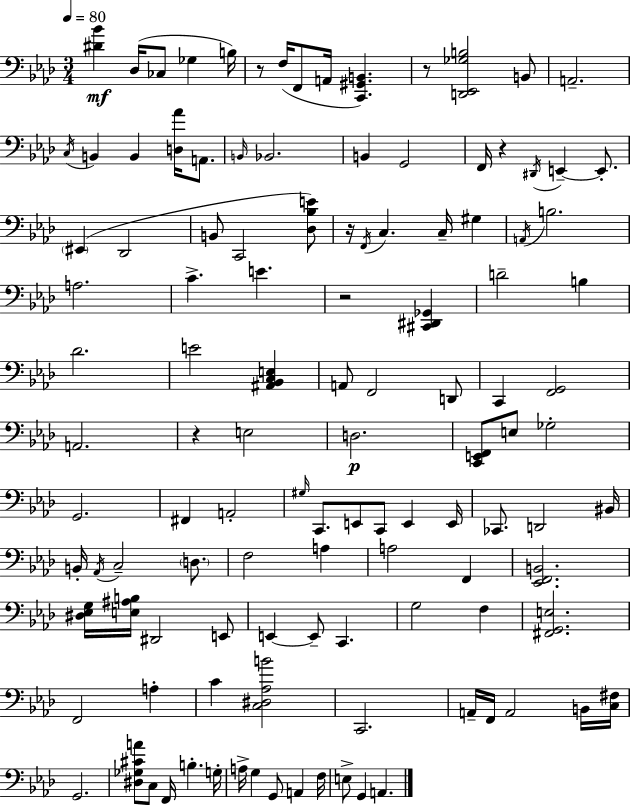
[D#4,Bb4]/q Db3/s Cb3/e Gb3/q B3/s R/e F3/s F2/e A2/s [C2,G#2,B2]/q. R/e [D2,Eb2,Gb3,B3]/h B2/e A2/h. {C3/s} B2/q B2/q [D3,Ab4]/s A2/e. {B2/s} Bb2/h. B2/q G2/h F2/s R/q {D#2/s} E2/q E2/e. E#2/q Db2/h B2/e C2/h [Db3,Bb3,E4]/e R/s {F2/s} C3/q. C3/s G#3/q {A2/s} B3/h. A3/h. C4/q. E4/q. R/h [C#2,D#2,Gb2]/q D4/h B3/q Db4/h. E4/h [A#2,Bb2,C3,E3]/q A2/e F2/h D2/e C2/q [F2,G2]/h A2/h. R/q E3/h D3/h. [C2,E2,F2]/e E3/e Gb3/h G2/h. F#2/q A2/h {G#3/s} C2/e. E2/e C2/e E2/q E2/s Cb2/e. D2/h B#2/s B2/s {Ab2/s} C3/h D3/e. F3/h A3/q A3/h F2/q [Eb2,F2,B2]/h. [D#3,Eb3,G3]/s [E3,A#3,B3]/s D#2/h E2/e E2/q E2/e C2/q. G3/h F3/q [F#2,G2,E3]/h. F2/h A3/q C4/q [C3,D#3,Ab3,B4]/h C2/h. A2/s F2/s A2/h B2/s [C3,F#3]/s G2/h. [D#3,Gb3,C#4,A4]/e C3/e F2/s B3/q. G3/s A3/s G3/q G2/e A2/q F3/s E3/e G2/q A2/q.